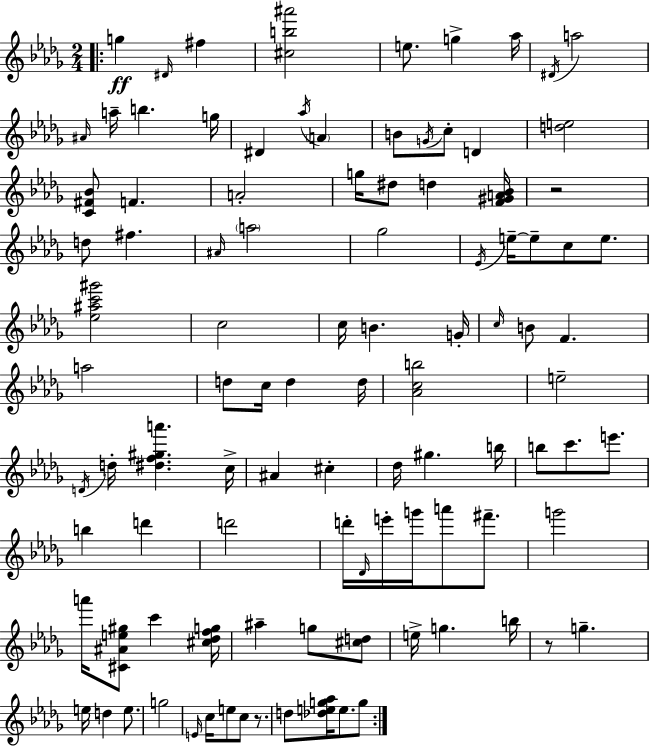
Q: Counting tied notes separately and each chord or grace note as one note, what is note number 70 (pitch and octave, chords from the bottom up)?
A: Db4